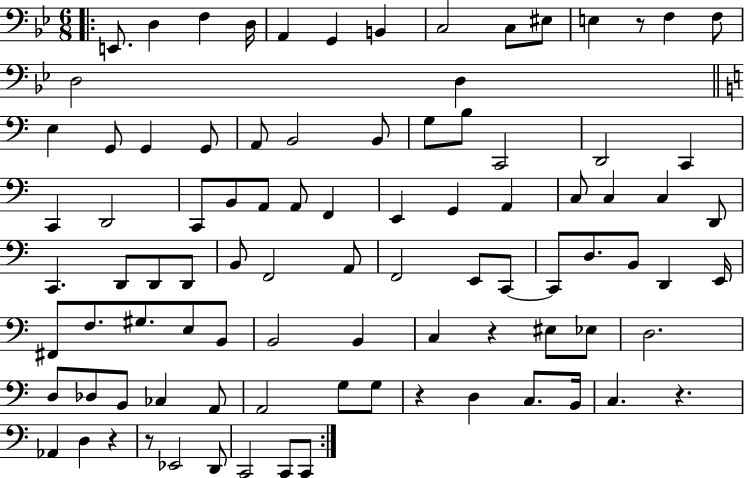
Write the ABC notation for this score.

X:1
T:
M:6/8
L:1/8
K:Bb clef=bass
|: =E,,3/2 D,2 F,2 D,/2 | A,,2 G,,2 =B,,2 | C,4 C, ^E, | =E,2 z F,2 F, |
D,4 D,2 ||
K:C clef=bass
E,2 G,, G,,2 G,, | A,, B,,4 B,, | G, B, C,,4 | D,,4 C,,2 |
C,,2 D,,4 | C,, B,, A,, A,, F,,2 | E,,2 G,,2 A,,2 | C, C,2 C,2 D,, |
C,,3 D,, D,, D,, | B,, F,,4 A,, | F,,4 E,, C,,- | C,, D,3/2 B,, D,,2 E,,/2 |
^F,, =F,3/2 ^G,3/2 E, B,, | B,,4 B,,2 | C,2 z2 ^E, _E, | D,6 |
D, _D, B,, _C,2 A,, | A,,4 G, G, | z2 D,2 C,3/2 B,,/2 | C,3 z3 |
_A,,2 D,2 z2 | z _E,,4 D,, | C,,4 C,, C,, :|